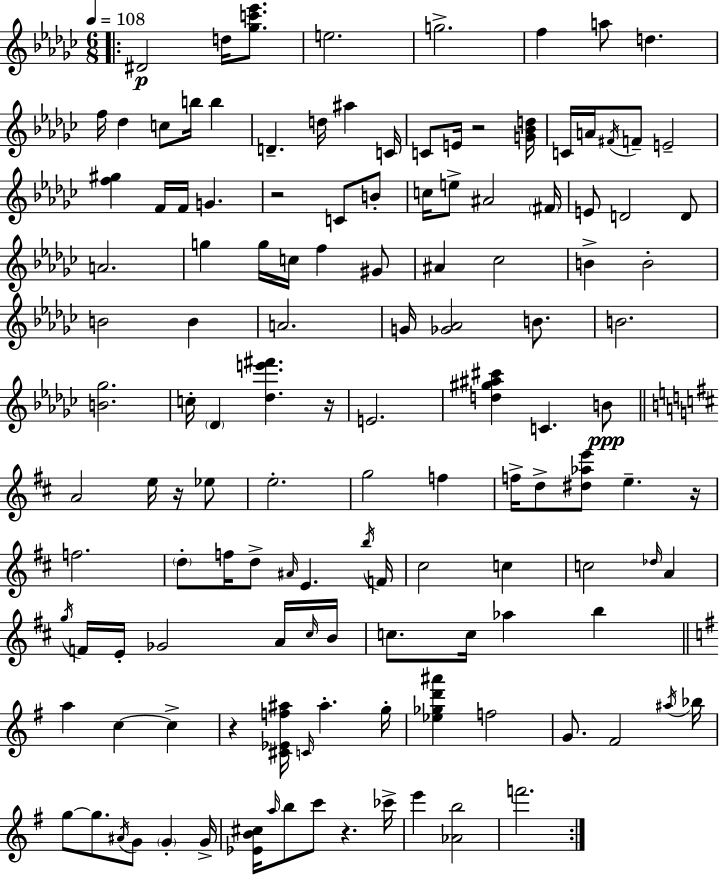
{
  \clef treble
  \numericTimeSignature
  \time 6/8
  \key ees \minor
  \tempo 4 = 108
  \repeat volta 2 { \bar ".|:" dis'2\p d''16 <ges'' c''' ees'''>8. | e''2. | g''2.-> | f''4 a''8 d''4. | \break f''16 des''4 c''8 b''16 b''4 | d'4.-- d''16 ais''4 c'16 | c'8 e'16 r2 <g' bes' d''>16 | c'16 a'16 \acciaccatura { fis'16 } f'8-- e'2-- | \break <f'' gis''>4 f'16 f'16 g'4. | r2 c'8 b'8-. | c''16 e''8-> ais'2 \parenthesize fis'16 | e'8 d'2 d'8 | \break a'2. | g''4 g''16 c''16 f''4 gis'8 | ais'4 ces''2 | b'4-> b'2-. | \break b'2 b'4 | a'2. | g'16 <ges' aes'>2 b'8. | b'2. | \break <b' ges''>2. | c''16-. \parenthesize des'4 <des'' e''' fis'''>4. r16 | e'2. | <d'' gis'' ais'' cis'''>4 c'4. b'8\ppp | \break \bar "||" \break \key b \minor a'2 e''16 r16 ees''8 | e''2.-. | g''2 f''4 | f''16-> d''8-> <dis'' aes'' e'''>8 e''4.-- r16 | \break f''2. | \parenthesize d''8-. f''16 d''8-> \grace { ais'16 } e'4. \acciaccatura { b''16 } f'16 | cis''2 c''4 | c''2 \grace { des''16 } a'4 | \break \acciaccatura { g''16 } f'16 e'16-. ges'2 a'16 \grace { cis''16 } b'16 | c''8. c''16 aes''4 b''4 | \bar "||" \break \key g \major a''4 c''4~ c''4-> | r4 <cis' ees' f'' ais''>16 \grace { c'16 } ais''4.-. g''16-. | <ees'' ges'' d''' ais'''>4 f''2 | g'8. fis'2 \acciaccatura { ais''16 } bes''16 | \break g''8~ g''8. \acciaccatura { ais'16 } g'8 \parenthesize g'4-. g'16-> | <ees' b' cis''>16 \grace { a''16 } b''8 c'''8 r4. ces'''16-> | e'''4 <aes' b''>2 | f'''2. | \break }
}